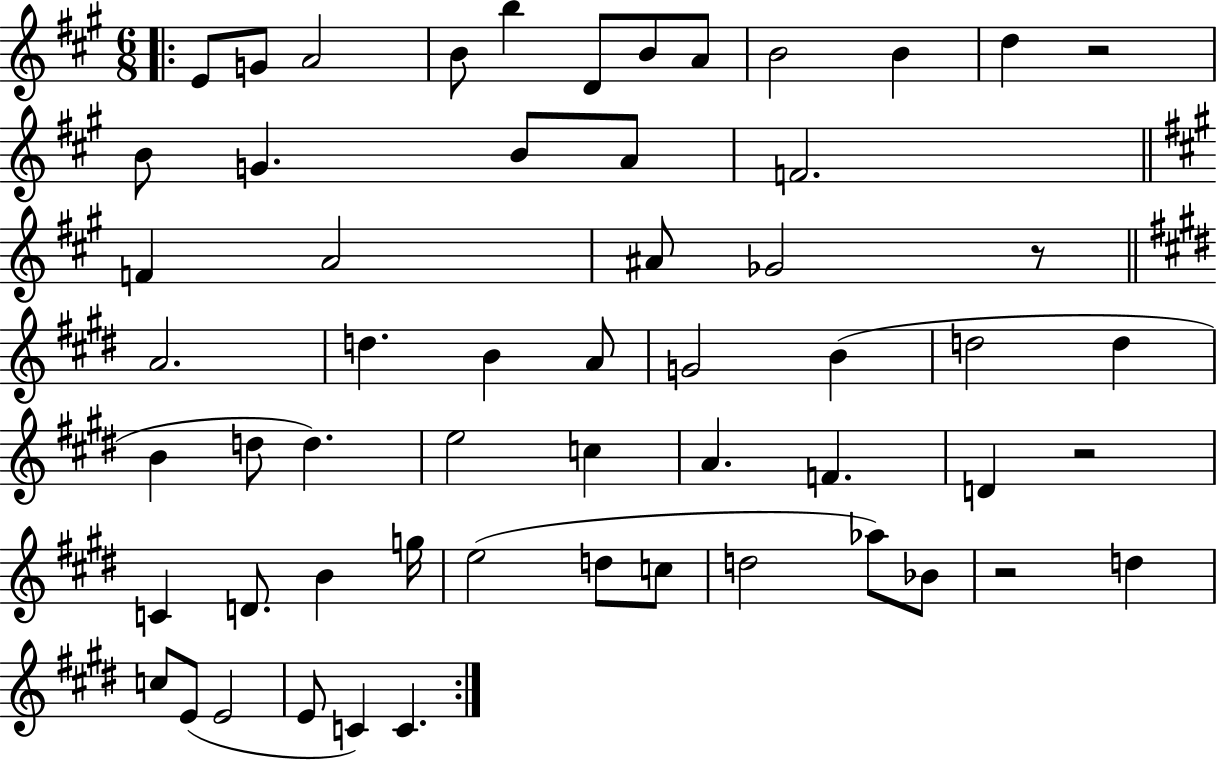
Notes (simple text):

E4/e G4/e A4/h B4/e B5/q D4/e B4/e A4/e B4/h B4/q D5/q R/h B4/e G4/q. B4/e A4/e F4/h. F4/q A4/h A#4/e Gb4/h R/e A4/h. D5/q. B4/q A4/e G4/h B4/q D5/h D5/q B4/q D5/e D5/q. E5/h C5/q A4/q. F4/q. D4/q R/h C4/q D4/e. B4/q G5/s E5/h D5/e C5/e D5/h Ab5/e Bb4/e R/h D5/q C5/e E4/e E4/h E4/e C4/q C4/q.